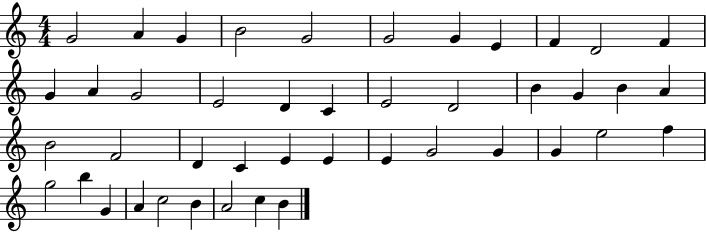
{
  \clef treble
  \numericTimeSignature
  \time 4/4
  \key c \major
  g'2 a'4 g'4 | b'2 g'2 | g'2 g'4 e'4 | f'4 d'2 f'4 | \break g'4 a'4 g'2 | e'2 d'4 c'4 | e'2 d'2 | b'4 g'4 b'4 a'4 | \break b'2 f'2 | d'4 c'4 e'4 e'4 | e'4 g'2 g'4 | g'4 e''2 f''4 | \break g''2 b''4 g'4 | a'4 c''2 b'4 | a'2 c''4 b'4 | \bar "|."
}